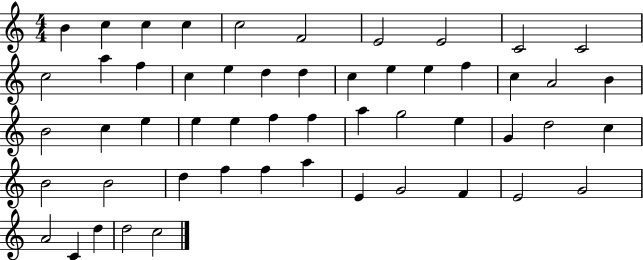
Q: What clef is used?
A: treble